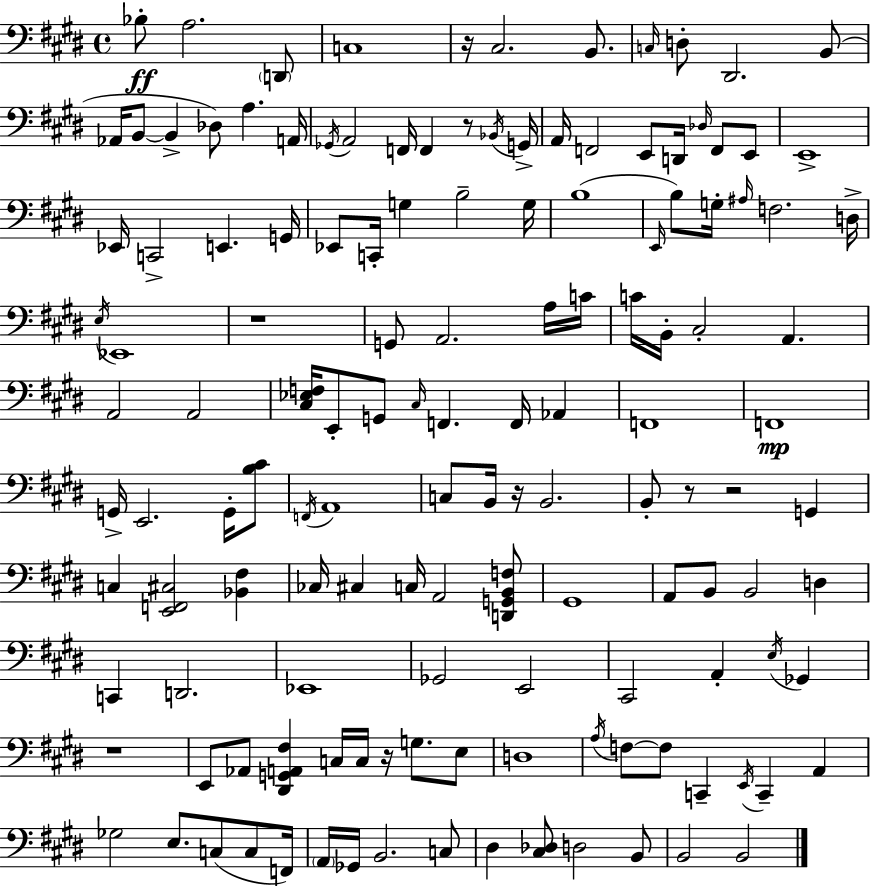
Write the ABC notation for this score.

X:1
T:
M:C
L:1/8
K:E clef=bass
!ff!._B, A,6 =D,, | =C,8 | z/2 C,6 B,,3/2 | {=C,/2} .=D, ^D,,6 (B,, |
_A,,/2 B,,- !accent!B,,2 _D,) =A,3 =A,,/2 | {/_G,,/2} A,,4 =F,,/2 =F,,2 z {/_B,,/2} !accent!=G,,/2 | A,,/2 =F,,4 E,, =D,,/2 {_D,/2} =F,, E,, | !accent!E,,8 |
_E,,/2 !accent!=C,,4 =E,,3 =G,,/2 | _E,, .=C,,/2 =G,2 !tenuto!B,4 =G,/2 | (B,8 | {E,,/2} B,) .=G,/2 {^A,/2} =F,6 !accent!=D,/2 |
{/E,/2} _E,,8 | z8 | =G,, A,,6 A,/2 =C/2 | =C/2 .B,,/2 .^C,4 A,,3 |
A,,4 A,,4 | [C,_E,=F,]/2 .=E,, =G,, {C,/2} =F,,3 =F,,/2 _A,,2 | =F,,8 | !mp!=F,,8 |
!accent!=G,,/2 E,,6 .=G,,/2 [B,C] | {/=F,,/2} A,,8 | =C, B,,/2 z/2 B,,6 | .B,, z z4 =G,,2 |
=C,2 [E,,=F,,^C,]4 [_B,,^F,]2 | _C,/2 ^C,2 =C,/2 A,,4 [=D,,=G,,B,,=F,] | G,,8 | A,, B,, B,,4 =D,2 |
=C,,2 =D,,6 | _E,,8 | _G,,4 E,,4 | C,,4 .A,,2 {/E,/2} _G,,2 |
z8 | E,, _A,, [D,,=G,,=A,,F,]2 =C,/2 =C,/2 z/2 =G,3/2 E, | =D,8 | {/A,/2} =F,- =F, !tenuto!=C,,2 {/E,,/2} !tenuto!=C,,2 A,,2 |
_G,4 E,3/2 (=C, =C, =F,,/2) | A,,/2 _G,,/2 B,,6 =C, | D,2 [C,_D,] =D,4 B,, | B,,4 B,,4 |]